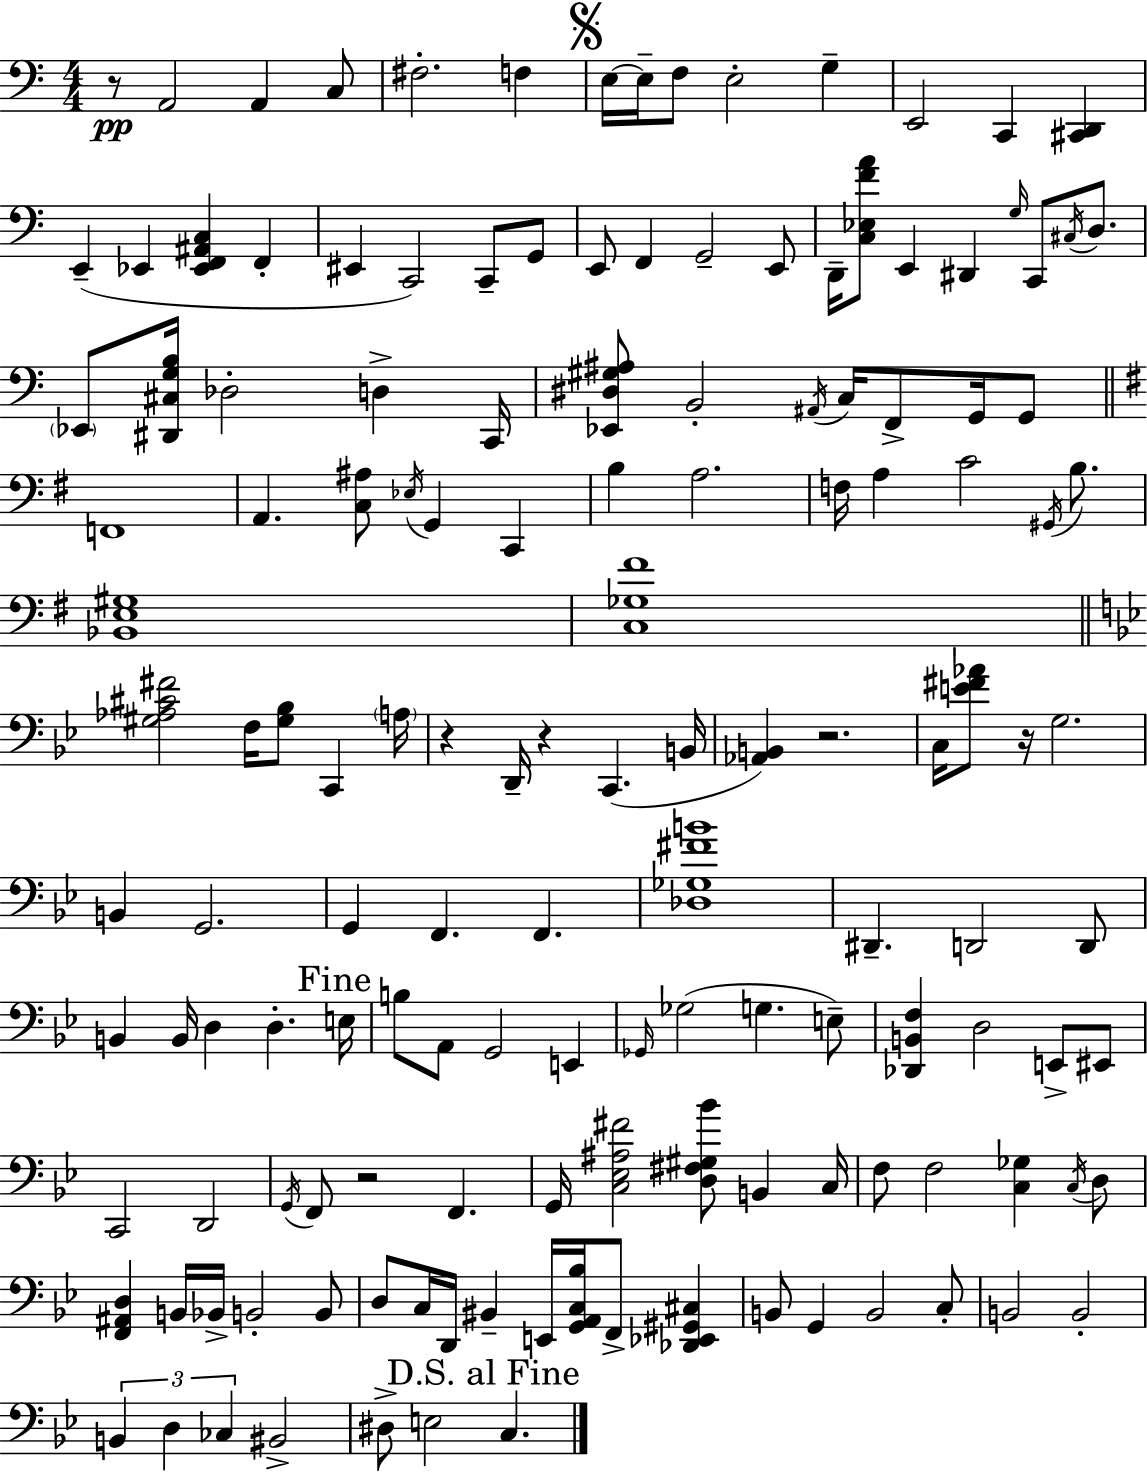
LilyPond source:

{
  \clef bass
  \numericTimeSignature
  \time 4/4
  \key a \minor
  r8\pp a,2 a,4 c8 | fis2.-. f4 | \mark \markup { \musicglyph "scripts.segno" } e16~ e16-- f8 e2-. g4-- | e,2 c,4 <cis, d,>4 | \break e,4--( ees,4 <ees, f, ais, c>4 f,4-. | eis,4 c,2) c,8-- g,8 | e,8 f,4 g,2-- e,8 | d,16-- <c ees f' a'>8 e,4 dis,4 \grace { g16 } c,8 \acciaccatura { cis16 } d8. | \break \parenthesize ees,8 <dis, cis g b>16 des2-. d4-> c,16 | <ees, dis gis ais>8 b,2-. \acciaccatura { ais,16 } c16 f,8-> g,16 g,8 | \bar "||" \break \key g \major f,1 | a,4. <c ais>8 \acciaccatura { ees16 } g,4 c,4 | b4 a2. | f16 a4 c'2 \acciaccatura { gis,16 } b8. | \break <bes, e gis>1 | <c ges fis'>1 | \bar "||" \break \key g \minor <gis aes cis' fis'>2 f16 <gis bes>8 c,4 \parenthesize a16 | r4 d,16-- r4 c,4.( b,16 | <aes, b,>4) r2. | c16 <e' fis' aes'>8 r16 g2. | \break b,4 g,2. | g,4 f,4. f,4. | <des ges fis' b'>1 | dis,4.-- d,2 d,8 | \break b,4 b,16 d4 d4.-. e16 | \once \override Score.RehearsalMark.break-visibility = #begin-of-line-invisible \once \override Score.RehearsalMark.self-alignment-X = #RIGHT \mark "Fine" b8 a,8 g,2 e,4 | \grace { ges,16 } ges2( g4. e8--) | <des, b, f>4 d2 e,8-> eis,8 | \break c,2 d,2 | \acciaccatura { g,16 } f,8 r2 f,4. | g,16 <c ees ais fis'>2 <d fis gis bes'>8 b,4 c16 | f8 f2 <c ges>4 \acciaccatura { c16 } d8 | \break <f, ais, d>4 b,16 bes,16-> b,2-. b,8 | d8 c16 d,16 bis,4-- e,16 <g, a, c bes>16 f,8-> <des, ees, gis, cis>4 | b,8 g,4 b,2 c8-. | b,2 b,2-. | \break \tuplet 3/2 { b,4 d4 ces4 } bis,2-> | dis8-> e2 c4. | \once \override Score.RehearsalMark.break-visibility = #begin-of-line-invisible \once \override Score.RehearsalMark.self-alignment-X = #RIGHT \mark "D.S. al Fine" \bar "|."
}